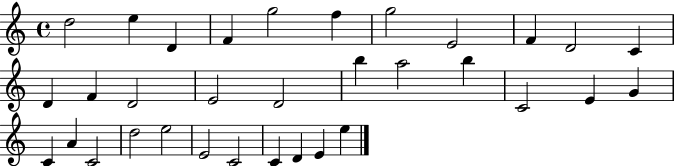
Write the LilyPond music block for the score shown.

{
  \clef treble
  \time 4/4
  \defaultTimeSignature
  \key c \major
  d''2 e''4 d'4 | f'4 g''2 f''4 | g''2 e'2 | f'4 d'2 c'4 | \break d'4 f'4 d'2 | e'2 d'2 | b''4 a''2 b''4 | c'2 e'4 g'4 | \break c'4 a'4 c'2 | d''2 e''2 | e'2 c'2 | c'4 d'4 e'4 e''4 | \break \bar "|."
}